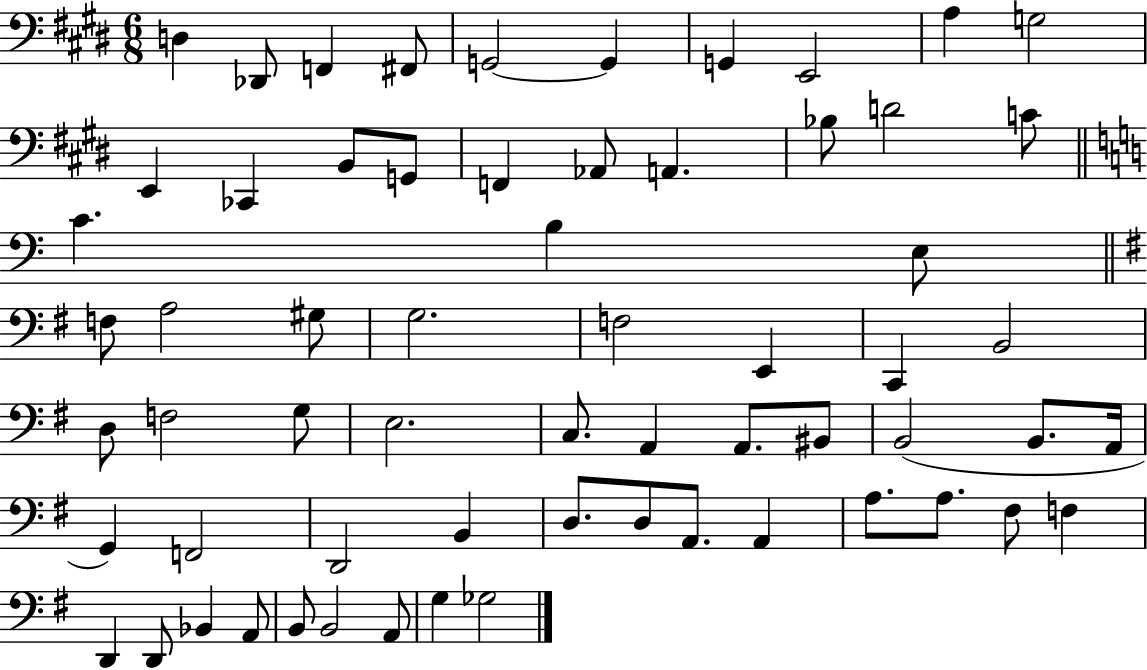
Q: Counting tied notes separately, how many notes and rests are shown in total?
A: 63